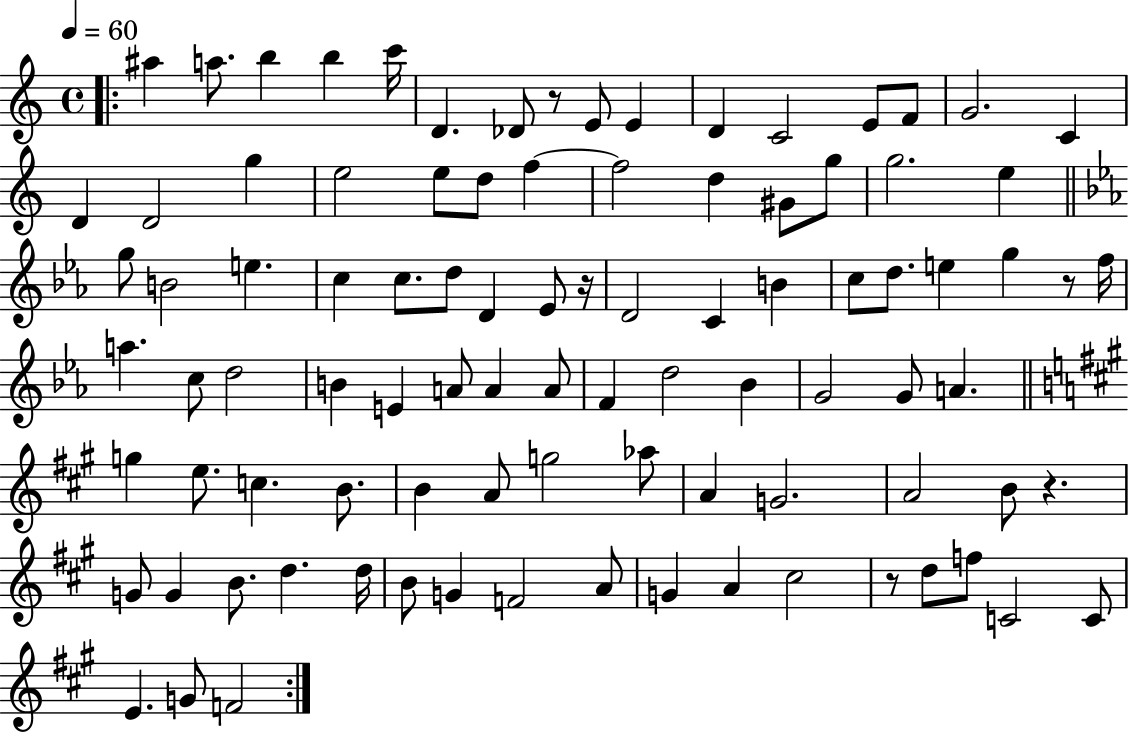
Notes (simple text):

A#5/q A5/e. B5/q B5/q C6/s D4/q. Db4/e R/e E4/e E4/q D4/q C4/h E4/e F4/e G4/h. C4/q D4/q D4/h G5/q E5/h E5/e D5/e F5/q F5/h D5/q G#4/e G5/e G5/h. E5/q G5/e B4/h E5/q. C5/q C5/e. D5/e D4/q Eb4/e R/s D4/h C4/q B4/q C5/e D5/e. E5/q G5/q R/e F5/s A5/q. C5/e D5/h B4/q E4/q A4/e A4/q A4/e F4/q D5/h Bb4/q G4/h G4/e A4/q. G5/q E5/e. C5/q. B4/e. B4/q A4/e G5/h Ab5/e A4/q G4/h. A4/h B4/e R/q. G4/e G4/q B4/e. D5/q. D5/s B4/e G4/q F4/h A4/e G4/q A4/q C#5/h R/e D5/e F5/e C4/h C4/e E4/q. G4/e F4/h